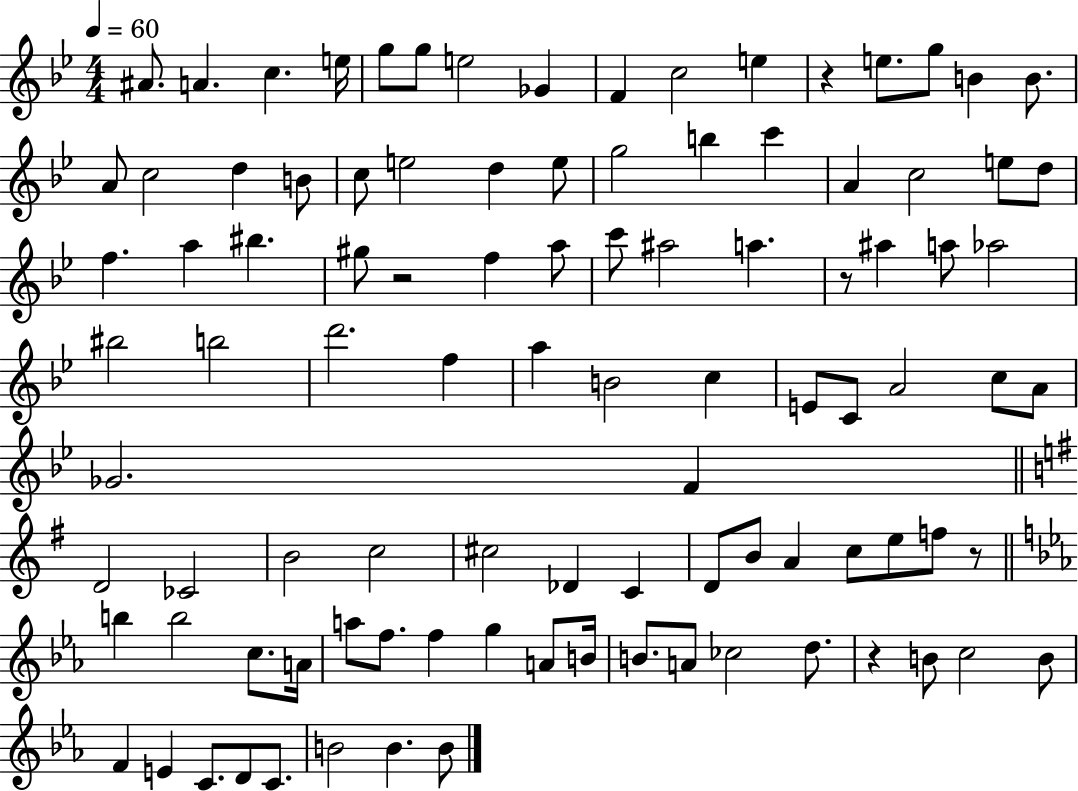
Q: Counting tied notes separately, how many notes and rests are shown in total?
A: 99